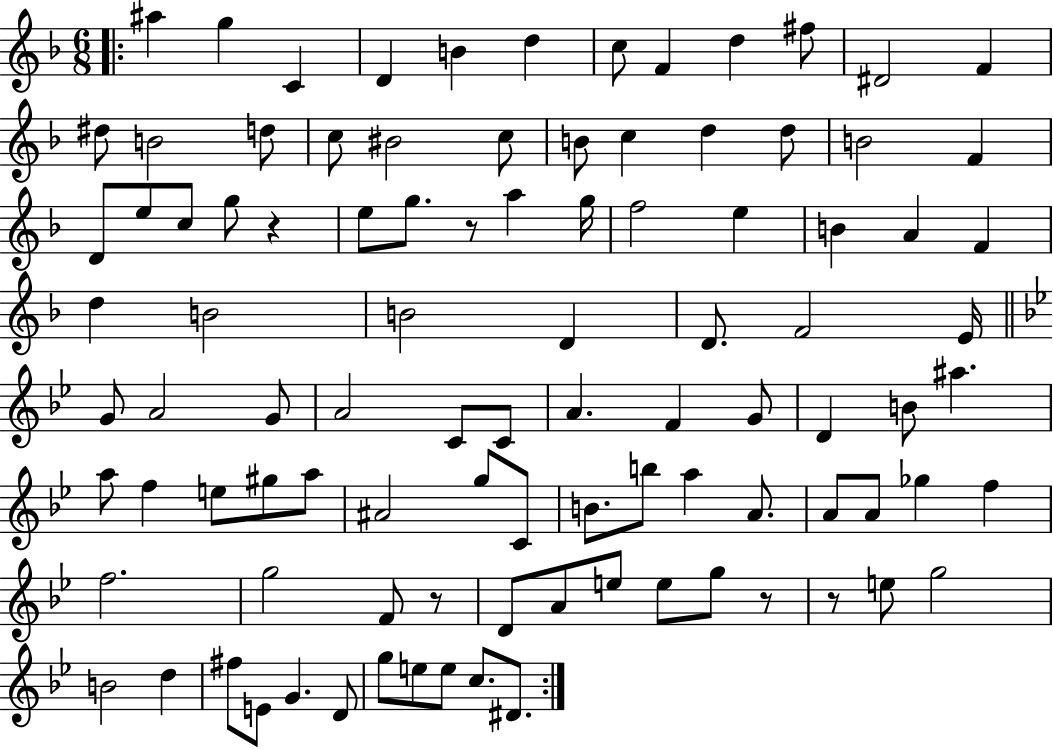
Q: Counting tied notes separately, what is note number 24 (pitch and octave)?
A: F4